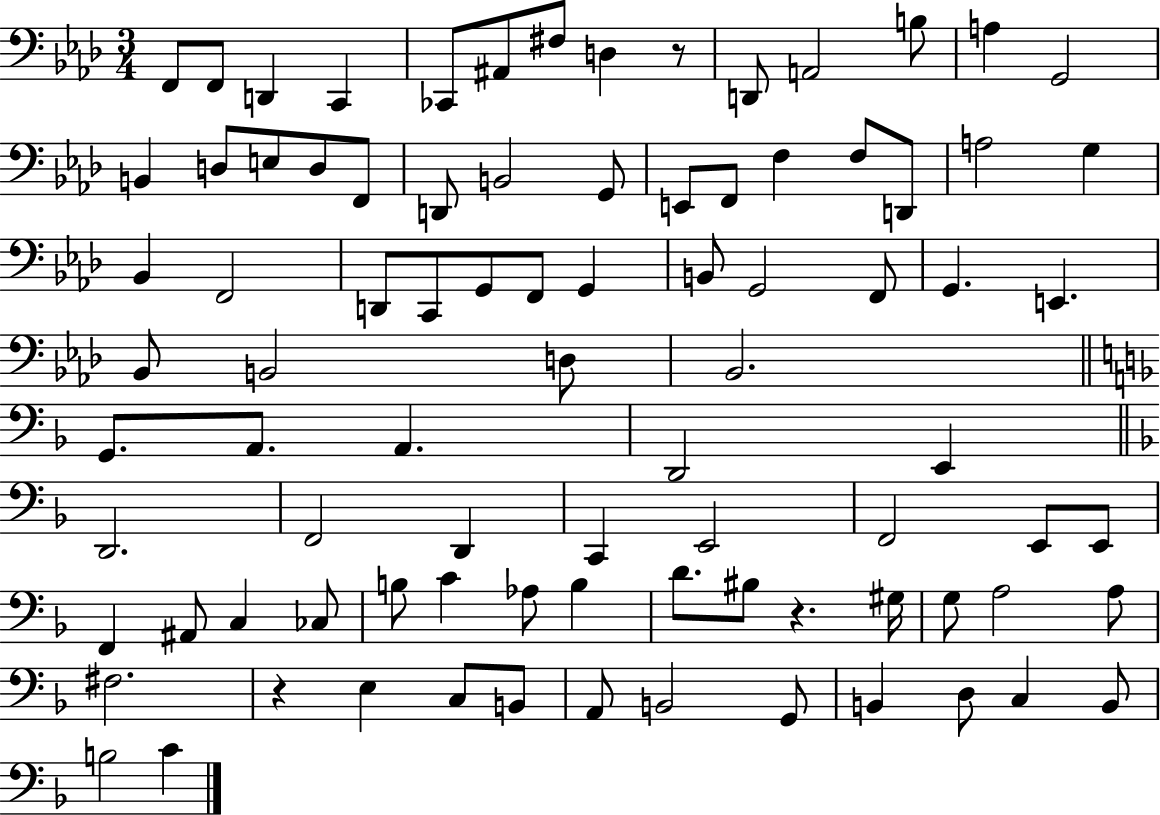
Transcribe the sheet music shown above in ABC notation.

X:1
T:
M:3/4
L:1/8
K:Ab clef=bass
F,, F,, =D,,2 C,,2 | _C,, ^A,, ^F, =D,2 z | =D,, =A,,4 =B, | =A,2 G,,4 |
=B,,2 =D, =E, =D, F,, | =D,, =B,,4 G,, | =E,, F,, F,2 F, =D,, | =A,4 G,2 |
B,,2 F,,4 | =D,, C,, G,, F,, G,,2 | =B,, G,,4 F,, | G,,3 =E,,3 |
B,, =B,,4 =D, | B,,6 ||
K:Dm clef=bass
G,,3/2 A,,3/2 A,,3 | D,,4 E,,2 ||
K:Dm clef=bass
D,,6 | F,,4 D,,2 | C,,2 E,,4 | F,,4 E,, E,, |
F,,2 ^A,, C,2 _C, | =B, C2 _A, =B,2 | D3/2 ^B, z3 ^G,/2 | G, A,4 A, |
^F,6 | z2 E,2 C, =B,, | A,, =B,,4 G,, | =B,,2 D, C,2 =B,, |
=B,4 C2 |]